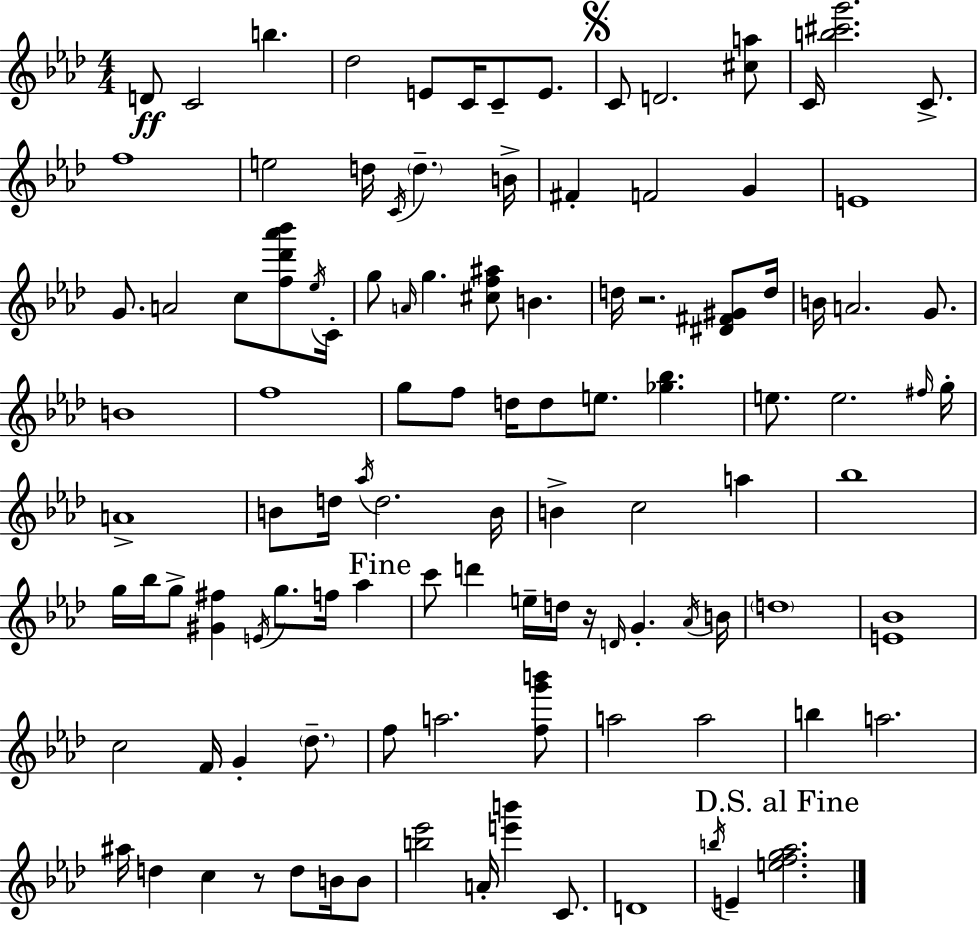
D4/e C4/h B5/q. Db5/h E4/e C4/s C4/e E4/e. C4/e D4/h. [C#5,A5]/e C4/s [B5,C#6,G6]/h. C4/e. F5/w E5/h D5/s {C4/s} D5/q. B4/s F#4/q F4/h G4/q E4/w G4/e. A4/h C5/e [F5,Db6,Ab6,Bb6]/e {Eb5/s} C4/s G5/e {A4/s} G5/q. [C#5,F5,A#5]/e B4/q. D5/s R/h. [D#4,F#4,G#4]/e D5/s B4/s A4/h. G4/e. B4/w F5/w G5/e F5/e D5/s D5/e E5/e. [Gb5,Bb5]/q. E5/e. E5/h. {F#5/s} G5/s A4/w B4/e D5/s {Ab5/s} D5/h. B4/s B4/q C5/h A5/q Bb5/w G5/s Bb5/s G5/e [G#4,F#5]/q {E4/s} G5/e. F5/s Ab5/q C6/e D6/q E5/s D5/s R/s {D4/s} G4/q. {Ab4/s} B4/s D5/w [E4,Bb4]/w C5/h F4/s G4/q Db5/e. F5/e A5/h. [F5,G6,B6]/e A5/h A5/h B5/q A5/h. A#5/s D5/q C5/q R/e D5/e B4/s B4/e [B5,Eb6]/h A4/s [E6,B6]/q C4/e. D4/w {B5/s} E4/q [E5,F5,G5,Ab5]/h.